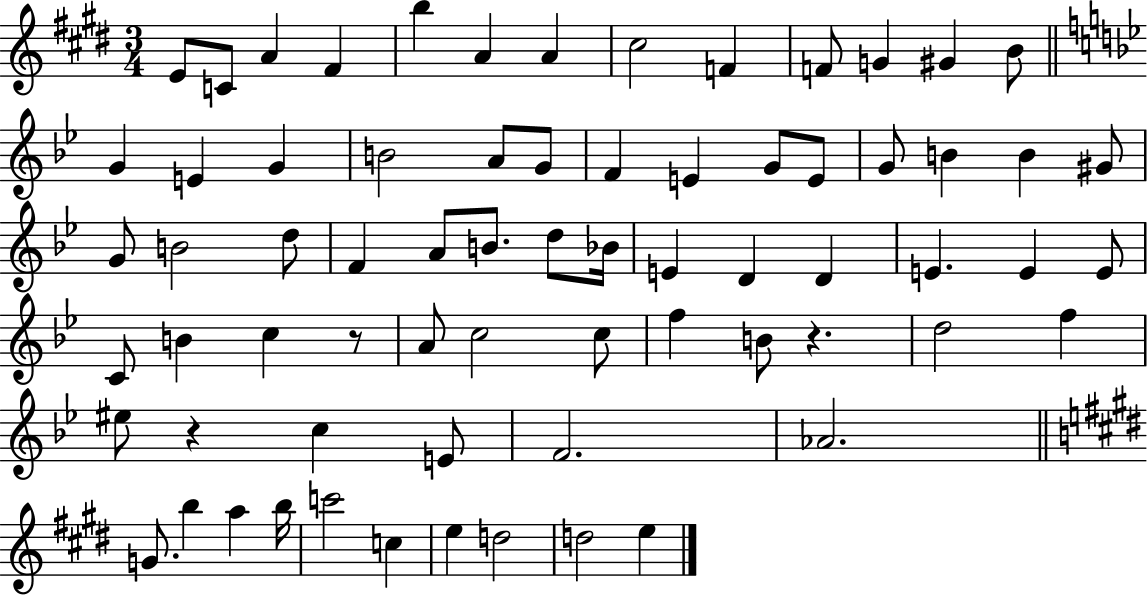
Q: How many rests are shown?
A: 3